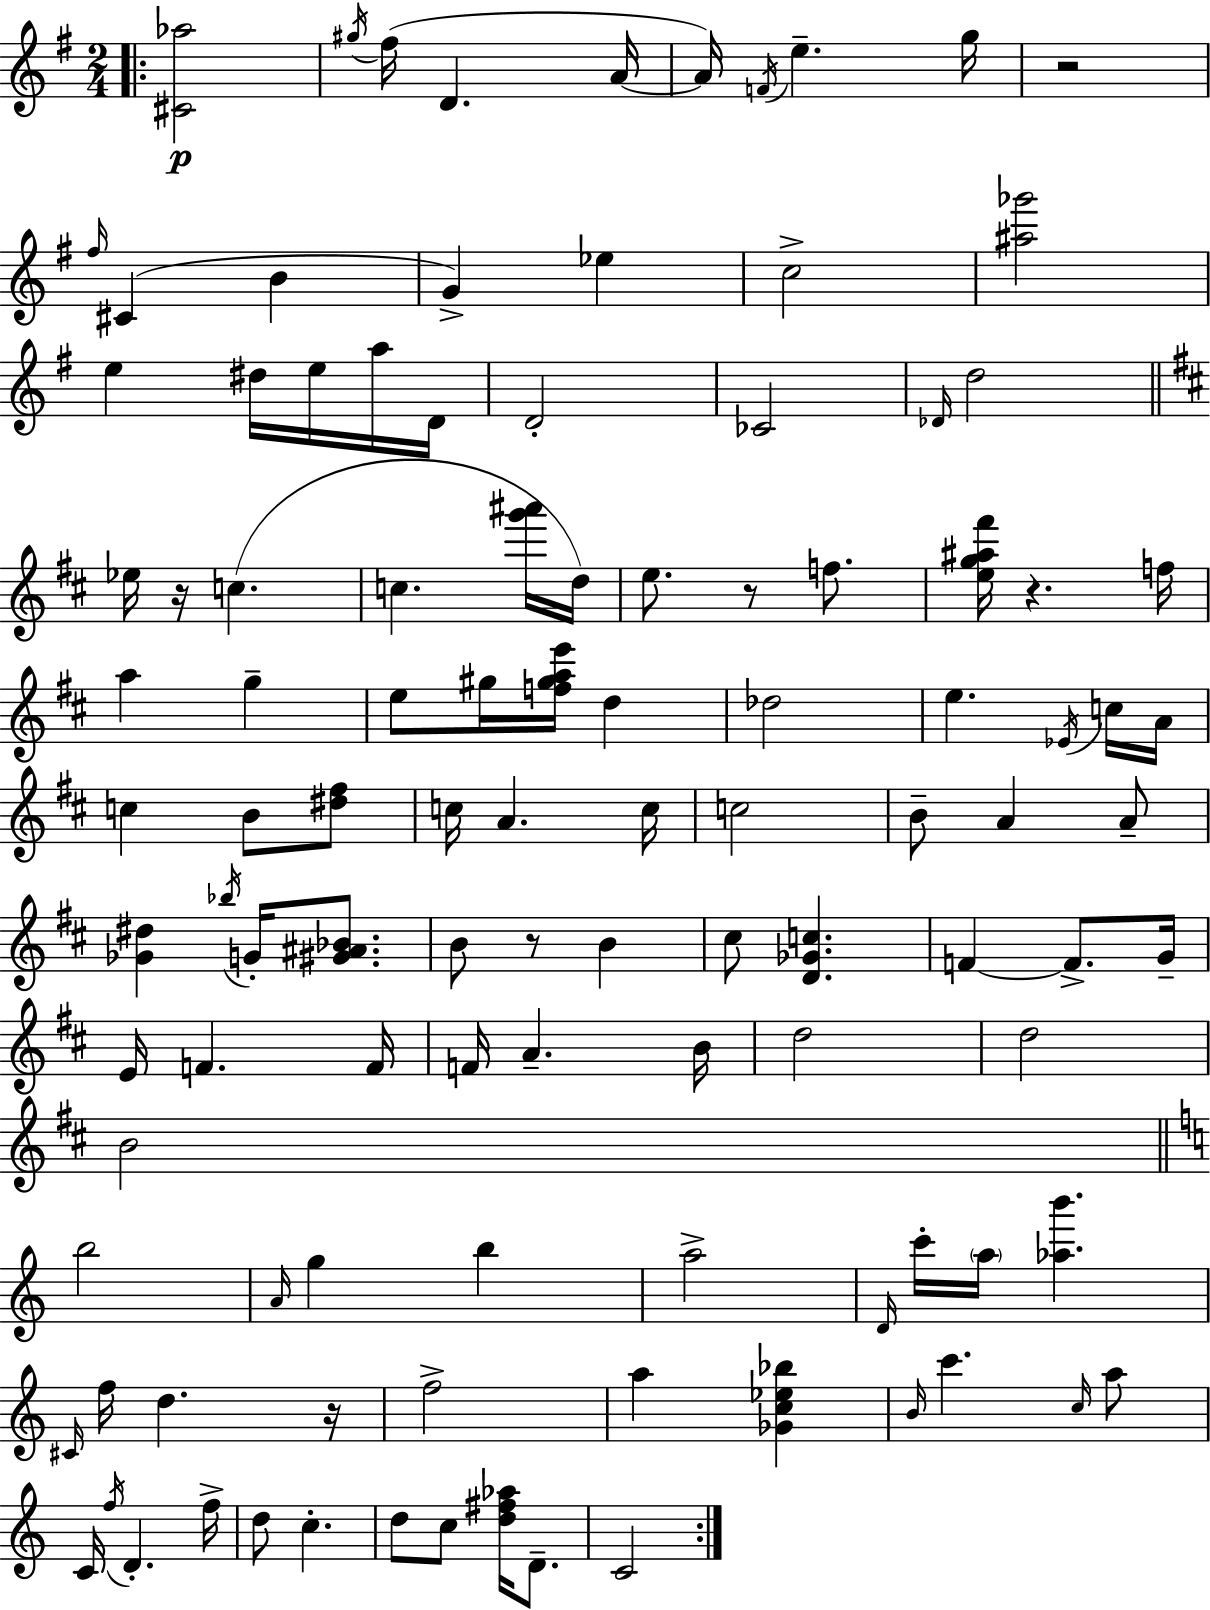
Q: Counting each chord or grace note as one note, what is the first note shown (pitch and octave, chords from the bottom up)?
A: [C#4,Ab5]